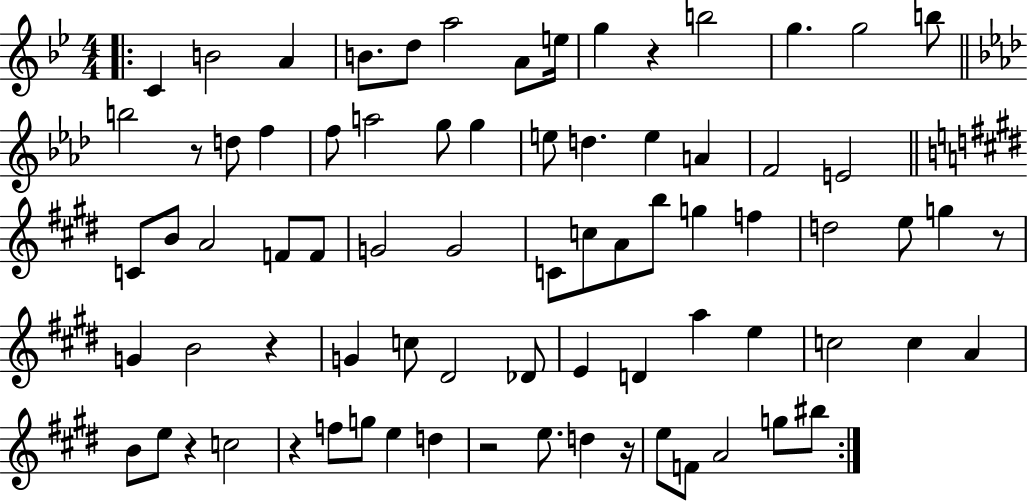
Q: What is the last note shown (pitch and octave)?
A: B#5